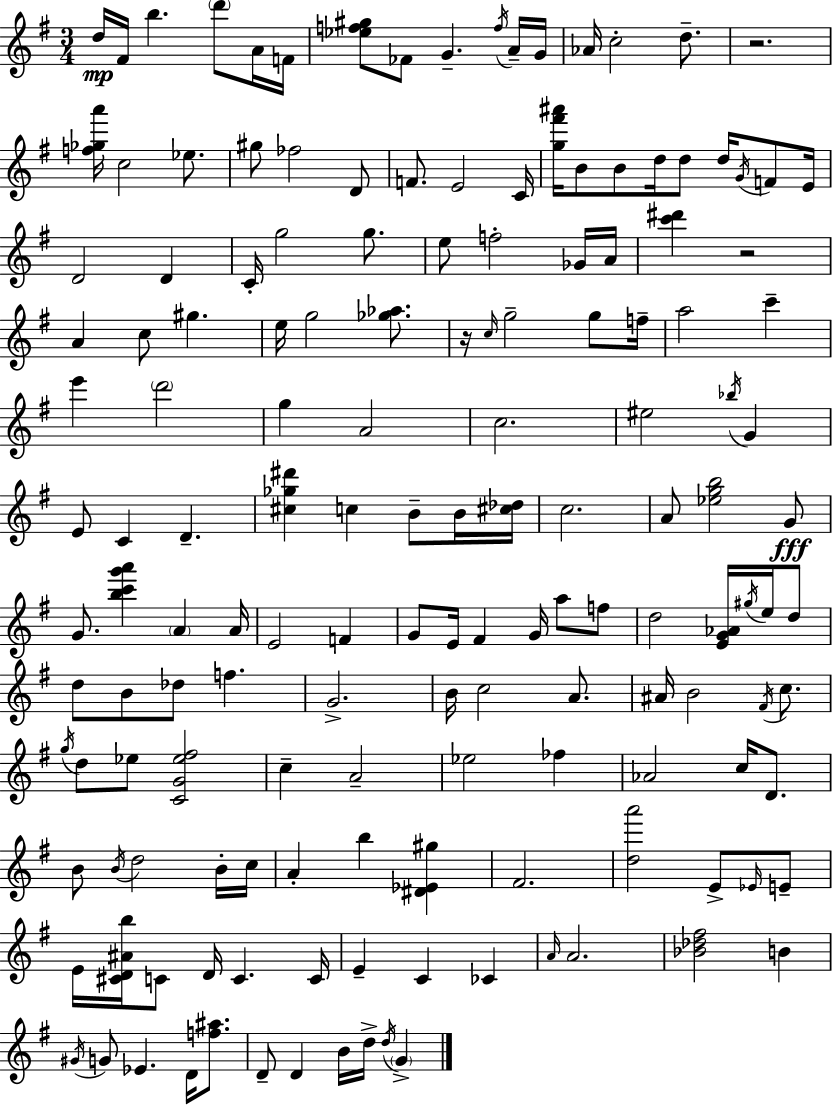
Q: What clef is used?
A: treble